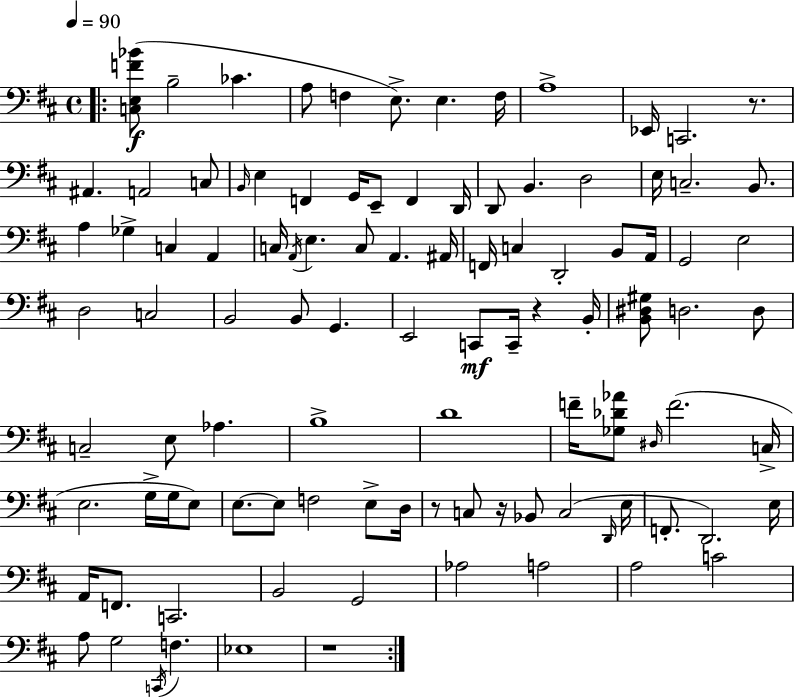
X:1
T:
M:C
L:1/8
Q:1/4=90
K:D clef=bass
|: (!f![=C,E,=F_B] !tenuto!=B,4 _C3 | A, =F,2 !accent!E,3/2) E,3 =F,/2 | !accent!A,8 | _E,,/2 =C,,6 z3/2 |
^A,,3 =A,,4 =C, | {B,,/2} E,2 =F,,2 G,,/2 !tenuto!E,, =F,,2 D,,/2 | D,, B,,3 D,4 | E,/2 !tenuto!=C,6 B,,3/2 |
A,2 !accent!_G,2 =C,2 A,,2 | =C,/2 {/A,,/2} E,3 =C, A,,3 ^A,,/2 | =F,,/2 =C,2 .D,,4 B,, A,,/2 | G,,4 E,4 |
D,4 =C,4 | B,,4 B,, G,,3 | E,,4 !mf!=C,, !tenuto!=C,,/2 z2 .B,,/2 | [B,,^D,^G,] =D,6 =D, |
!tenuto!=C,4 E, _A,3 | !accent!B,8 | D8 | !tenuto!=F/2 [_G,_D_A] {^D,/2} (=F6 !accent!=C,/2 |
E,6 !accent!G,/2 G,/2 E,) | E,3/2- E, =F,4 !accent!E, D,/2 | z =C, z/2 _B,, (=C,4 {D,,/2} E,/2 | .=F,,3/2 D,,6) E,/2 |
A,,/2 =F,,3/2 =C,,6 | B,,4 G,,4 | _A,4 =A,4 | A,4 =C4 |
A, G,4 {/=C,,/2} =F,3 | _E,8 | z8 :|